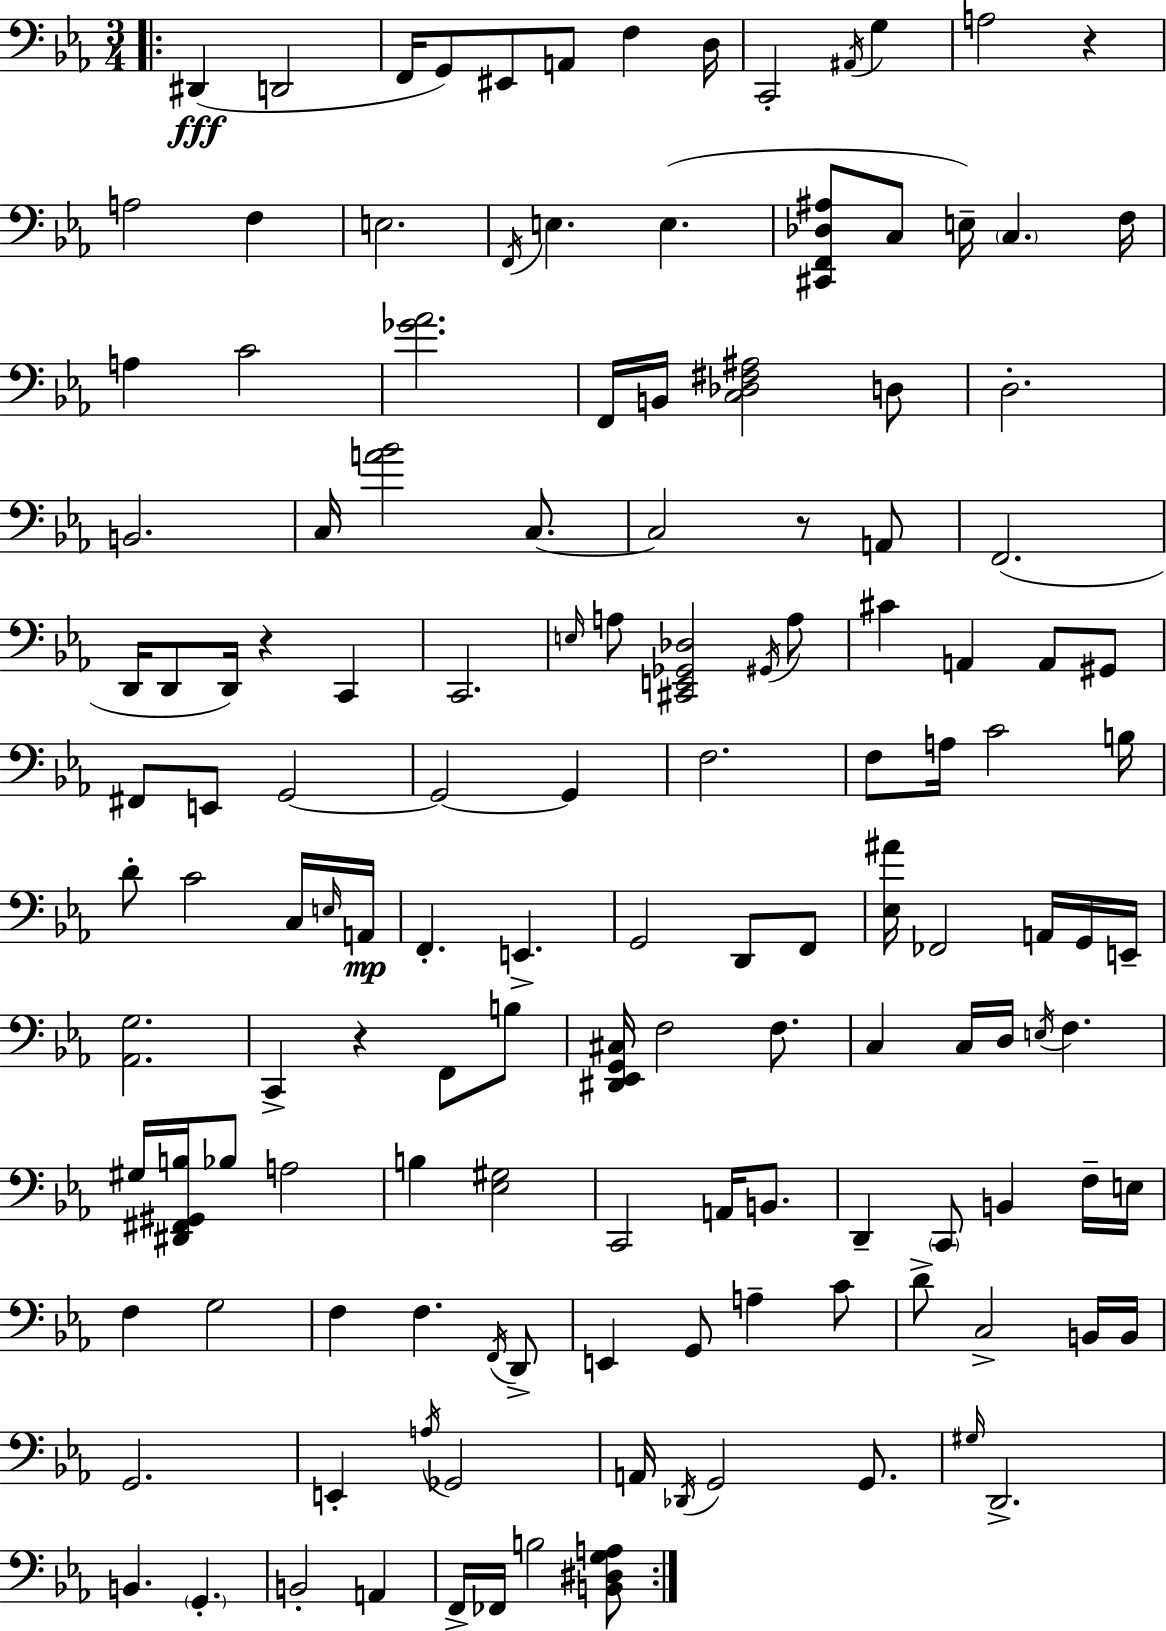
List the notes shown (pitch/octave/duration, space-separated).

D#2/q D2/h F2/s G2/e E#2/e A2/e F3/q D3/s C2/h {A#2/s} G3/q A3/h R/q A3/h F3/q E3/h. {F2/s} E3/q. E3/q. [C#2,F2,Db3,A#3]/e C3/e E3/s C3/q. F3/s A3/q C4/h [Gb4,Ab4]/h. F2/s B2/s [C3,Db3,F#3,A#3]/h D3/e D3/h. B2/h. C3/s [A4,Bb4]/h C3/e. C3/h R/e A2/e F2/h. D2/s D2/e D2/s R/q C2/q C2/h. {E3/s} A3/e [C#2,E2,Gb2,Db3]/h {G#2/s} A3/e C#4/q A2/q A2/e G#2/e F#2/e E2/e G2/h G2/h G2/q F3/h. F3/e A3/s C4/h B3/s D4/e C4/h C3/s {E3/s} A2/s F2/q. E2/q. G2/h D2/e F2/e [Eb3,A#4]/s Fb2/h A2/s G2/s E2/s [Ab2,G3]/h. C2/q R/q F2/e B3/e [D#2,Eb2,G2,C#3]/s F3/h F3/e. C3/q C3/s D3/s {E3/s} F3/q. G#3/s [D#2,F#2,G#2,B3]/s Bb3/e A3/h B3/q [Eb3,G#3]/h C2/h A2/s B2/e. D2/q C2/e B2/q F3/s E3/s F3/q G3/h F3/q F3/q. {F2/s} D2/e E2/q G2/e A3/q C4/e D4/e C3/h B2/s B2/s G2/h. E2/q {A3/s} Gb2/h A2/s {Db2/s} G2/h G2/e. {G#3/s} D2/h. B2/q. G2/q. B2/h A2/q F2/s Fb2/s B3/h [B2,D#3,G3,A3]/e